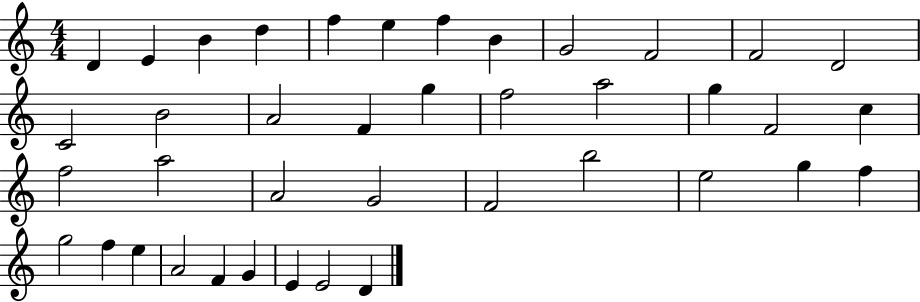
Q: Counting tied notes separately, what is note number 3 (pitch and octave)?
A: B4